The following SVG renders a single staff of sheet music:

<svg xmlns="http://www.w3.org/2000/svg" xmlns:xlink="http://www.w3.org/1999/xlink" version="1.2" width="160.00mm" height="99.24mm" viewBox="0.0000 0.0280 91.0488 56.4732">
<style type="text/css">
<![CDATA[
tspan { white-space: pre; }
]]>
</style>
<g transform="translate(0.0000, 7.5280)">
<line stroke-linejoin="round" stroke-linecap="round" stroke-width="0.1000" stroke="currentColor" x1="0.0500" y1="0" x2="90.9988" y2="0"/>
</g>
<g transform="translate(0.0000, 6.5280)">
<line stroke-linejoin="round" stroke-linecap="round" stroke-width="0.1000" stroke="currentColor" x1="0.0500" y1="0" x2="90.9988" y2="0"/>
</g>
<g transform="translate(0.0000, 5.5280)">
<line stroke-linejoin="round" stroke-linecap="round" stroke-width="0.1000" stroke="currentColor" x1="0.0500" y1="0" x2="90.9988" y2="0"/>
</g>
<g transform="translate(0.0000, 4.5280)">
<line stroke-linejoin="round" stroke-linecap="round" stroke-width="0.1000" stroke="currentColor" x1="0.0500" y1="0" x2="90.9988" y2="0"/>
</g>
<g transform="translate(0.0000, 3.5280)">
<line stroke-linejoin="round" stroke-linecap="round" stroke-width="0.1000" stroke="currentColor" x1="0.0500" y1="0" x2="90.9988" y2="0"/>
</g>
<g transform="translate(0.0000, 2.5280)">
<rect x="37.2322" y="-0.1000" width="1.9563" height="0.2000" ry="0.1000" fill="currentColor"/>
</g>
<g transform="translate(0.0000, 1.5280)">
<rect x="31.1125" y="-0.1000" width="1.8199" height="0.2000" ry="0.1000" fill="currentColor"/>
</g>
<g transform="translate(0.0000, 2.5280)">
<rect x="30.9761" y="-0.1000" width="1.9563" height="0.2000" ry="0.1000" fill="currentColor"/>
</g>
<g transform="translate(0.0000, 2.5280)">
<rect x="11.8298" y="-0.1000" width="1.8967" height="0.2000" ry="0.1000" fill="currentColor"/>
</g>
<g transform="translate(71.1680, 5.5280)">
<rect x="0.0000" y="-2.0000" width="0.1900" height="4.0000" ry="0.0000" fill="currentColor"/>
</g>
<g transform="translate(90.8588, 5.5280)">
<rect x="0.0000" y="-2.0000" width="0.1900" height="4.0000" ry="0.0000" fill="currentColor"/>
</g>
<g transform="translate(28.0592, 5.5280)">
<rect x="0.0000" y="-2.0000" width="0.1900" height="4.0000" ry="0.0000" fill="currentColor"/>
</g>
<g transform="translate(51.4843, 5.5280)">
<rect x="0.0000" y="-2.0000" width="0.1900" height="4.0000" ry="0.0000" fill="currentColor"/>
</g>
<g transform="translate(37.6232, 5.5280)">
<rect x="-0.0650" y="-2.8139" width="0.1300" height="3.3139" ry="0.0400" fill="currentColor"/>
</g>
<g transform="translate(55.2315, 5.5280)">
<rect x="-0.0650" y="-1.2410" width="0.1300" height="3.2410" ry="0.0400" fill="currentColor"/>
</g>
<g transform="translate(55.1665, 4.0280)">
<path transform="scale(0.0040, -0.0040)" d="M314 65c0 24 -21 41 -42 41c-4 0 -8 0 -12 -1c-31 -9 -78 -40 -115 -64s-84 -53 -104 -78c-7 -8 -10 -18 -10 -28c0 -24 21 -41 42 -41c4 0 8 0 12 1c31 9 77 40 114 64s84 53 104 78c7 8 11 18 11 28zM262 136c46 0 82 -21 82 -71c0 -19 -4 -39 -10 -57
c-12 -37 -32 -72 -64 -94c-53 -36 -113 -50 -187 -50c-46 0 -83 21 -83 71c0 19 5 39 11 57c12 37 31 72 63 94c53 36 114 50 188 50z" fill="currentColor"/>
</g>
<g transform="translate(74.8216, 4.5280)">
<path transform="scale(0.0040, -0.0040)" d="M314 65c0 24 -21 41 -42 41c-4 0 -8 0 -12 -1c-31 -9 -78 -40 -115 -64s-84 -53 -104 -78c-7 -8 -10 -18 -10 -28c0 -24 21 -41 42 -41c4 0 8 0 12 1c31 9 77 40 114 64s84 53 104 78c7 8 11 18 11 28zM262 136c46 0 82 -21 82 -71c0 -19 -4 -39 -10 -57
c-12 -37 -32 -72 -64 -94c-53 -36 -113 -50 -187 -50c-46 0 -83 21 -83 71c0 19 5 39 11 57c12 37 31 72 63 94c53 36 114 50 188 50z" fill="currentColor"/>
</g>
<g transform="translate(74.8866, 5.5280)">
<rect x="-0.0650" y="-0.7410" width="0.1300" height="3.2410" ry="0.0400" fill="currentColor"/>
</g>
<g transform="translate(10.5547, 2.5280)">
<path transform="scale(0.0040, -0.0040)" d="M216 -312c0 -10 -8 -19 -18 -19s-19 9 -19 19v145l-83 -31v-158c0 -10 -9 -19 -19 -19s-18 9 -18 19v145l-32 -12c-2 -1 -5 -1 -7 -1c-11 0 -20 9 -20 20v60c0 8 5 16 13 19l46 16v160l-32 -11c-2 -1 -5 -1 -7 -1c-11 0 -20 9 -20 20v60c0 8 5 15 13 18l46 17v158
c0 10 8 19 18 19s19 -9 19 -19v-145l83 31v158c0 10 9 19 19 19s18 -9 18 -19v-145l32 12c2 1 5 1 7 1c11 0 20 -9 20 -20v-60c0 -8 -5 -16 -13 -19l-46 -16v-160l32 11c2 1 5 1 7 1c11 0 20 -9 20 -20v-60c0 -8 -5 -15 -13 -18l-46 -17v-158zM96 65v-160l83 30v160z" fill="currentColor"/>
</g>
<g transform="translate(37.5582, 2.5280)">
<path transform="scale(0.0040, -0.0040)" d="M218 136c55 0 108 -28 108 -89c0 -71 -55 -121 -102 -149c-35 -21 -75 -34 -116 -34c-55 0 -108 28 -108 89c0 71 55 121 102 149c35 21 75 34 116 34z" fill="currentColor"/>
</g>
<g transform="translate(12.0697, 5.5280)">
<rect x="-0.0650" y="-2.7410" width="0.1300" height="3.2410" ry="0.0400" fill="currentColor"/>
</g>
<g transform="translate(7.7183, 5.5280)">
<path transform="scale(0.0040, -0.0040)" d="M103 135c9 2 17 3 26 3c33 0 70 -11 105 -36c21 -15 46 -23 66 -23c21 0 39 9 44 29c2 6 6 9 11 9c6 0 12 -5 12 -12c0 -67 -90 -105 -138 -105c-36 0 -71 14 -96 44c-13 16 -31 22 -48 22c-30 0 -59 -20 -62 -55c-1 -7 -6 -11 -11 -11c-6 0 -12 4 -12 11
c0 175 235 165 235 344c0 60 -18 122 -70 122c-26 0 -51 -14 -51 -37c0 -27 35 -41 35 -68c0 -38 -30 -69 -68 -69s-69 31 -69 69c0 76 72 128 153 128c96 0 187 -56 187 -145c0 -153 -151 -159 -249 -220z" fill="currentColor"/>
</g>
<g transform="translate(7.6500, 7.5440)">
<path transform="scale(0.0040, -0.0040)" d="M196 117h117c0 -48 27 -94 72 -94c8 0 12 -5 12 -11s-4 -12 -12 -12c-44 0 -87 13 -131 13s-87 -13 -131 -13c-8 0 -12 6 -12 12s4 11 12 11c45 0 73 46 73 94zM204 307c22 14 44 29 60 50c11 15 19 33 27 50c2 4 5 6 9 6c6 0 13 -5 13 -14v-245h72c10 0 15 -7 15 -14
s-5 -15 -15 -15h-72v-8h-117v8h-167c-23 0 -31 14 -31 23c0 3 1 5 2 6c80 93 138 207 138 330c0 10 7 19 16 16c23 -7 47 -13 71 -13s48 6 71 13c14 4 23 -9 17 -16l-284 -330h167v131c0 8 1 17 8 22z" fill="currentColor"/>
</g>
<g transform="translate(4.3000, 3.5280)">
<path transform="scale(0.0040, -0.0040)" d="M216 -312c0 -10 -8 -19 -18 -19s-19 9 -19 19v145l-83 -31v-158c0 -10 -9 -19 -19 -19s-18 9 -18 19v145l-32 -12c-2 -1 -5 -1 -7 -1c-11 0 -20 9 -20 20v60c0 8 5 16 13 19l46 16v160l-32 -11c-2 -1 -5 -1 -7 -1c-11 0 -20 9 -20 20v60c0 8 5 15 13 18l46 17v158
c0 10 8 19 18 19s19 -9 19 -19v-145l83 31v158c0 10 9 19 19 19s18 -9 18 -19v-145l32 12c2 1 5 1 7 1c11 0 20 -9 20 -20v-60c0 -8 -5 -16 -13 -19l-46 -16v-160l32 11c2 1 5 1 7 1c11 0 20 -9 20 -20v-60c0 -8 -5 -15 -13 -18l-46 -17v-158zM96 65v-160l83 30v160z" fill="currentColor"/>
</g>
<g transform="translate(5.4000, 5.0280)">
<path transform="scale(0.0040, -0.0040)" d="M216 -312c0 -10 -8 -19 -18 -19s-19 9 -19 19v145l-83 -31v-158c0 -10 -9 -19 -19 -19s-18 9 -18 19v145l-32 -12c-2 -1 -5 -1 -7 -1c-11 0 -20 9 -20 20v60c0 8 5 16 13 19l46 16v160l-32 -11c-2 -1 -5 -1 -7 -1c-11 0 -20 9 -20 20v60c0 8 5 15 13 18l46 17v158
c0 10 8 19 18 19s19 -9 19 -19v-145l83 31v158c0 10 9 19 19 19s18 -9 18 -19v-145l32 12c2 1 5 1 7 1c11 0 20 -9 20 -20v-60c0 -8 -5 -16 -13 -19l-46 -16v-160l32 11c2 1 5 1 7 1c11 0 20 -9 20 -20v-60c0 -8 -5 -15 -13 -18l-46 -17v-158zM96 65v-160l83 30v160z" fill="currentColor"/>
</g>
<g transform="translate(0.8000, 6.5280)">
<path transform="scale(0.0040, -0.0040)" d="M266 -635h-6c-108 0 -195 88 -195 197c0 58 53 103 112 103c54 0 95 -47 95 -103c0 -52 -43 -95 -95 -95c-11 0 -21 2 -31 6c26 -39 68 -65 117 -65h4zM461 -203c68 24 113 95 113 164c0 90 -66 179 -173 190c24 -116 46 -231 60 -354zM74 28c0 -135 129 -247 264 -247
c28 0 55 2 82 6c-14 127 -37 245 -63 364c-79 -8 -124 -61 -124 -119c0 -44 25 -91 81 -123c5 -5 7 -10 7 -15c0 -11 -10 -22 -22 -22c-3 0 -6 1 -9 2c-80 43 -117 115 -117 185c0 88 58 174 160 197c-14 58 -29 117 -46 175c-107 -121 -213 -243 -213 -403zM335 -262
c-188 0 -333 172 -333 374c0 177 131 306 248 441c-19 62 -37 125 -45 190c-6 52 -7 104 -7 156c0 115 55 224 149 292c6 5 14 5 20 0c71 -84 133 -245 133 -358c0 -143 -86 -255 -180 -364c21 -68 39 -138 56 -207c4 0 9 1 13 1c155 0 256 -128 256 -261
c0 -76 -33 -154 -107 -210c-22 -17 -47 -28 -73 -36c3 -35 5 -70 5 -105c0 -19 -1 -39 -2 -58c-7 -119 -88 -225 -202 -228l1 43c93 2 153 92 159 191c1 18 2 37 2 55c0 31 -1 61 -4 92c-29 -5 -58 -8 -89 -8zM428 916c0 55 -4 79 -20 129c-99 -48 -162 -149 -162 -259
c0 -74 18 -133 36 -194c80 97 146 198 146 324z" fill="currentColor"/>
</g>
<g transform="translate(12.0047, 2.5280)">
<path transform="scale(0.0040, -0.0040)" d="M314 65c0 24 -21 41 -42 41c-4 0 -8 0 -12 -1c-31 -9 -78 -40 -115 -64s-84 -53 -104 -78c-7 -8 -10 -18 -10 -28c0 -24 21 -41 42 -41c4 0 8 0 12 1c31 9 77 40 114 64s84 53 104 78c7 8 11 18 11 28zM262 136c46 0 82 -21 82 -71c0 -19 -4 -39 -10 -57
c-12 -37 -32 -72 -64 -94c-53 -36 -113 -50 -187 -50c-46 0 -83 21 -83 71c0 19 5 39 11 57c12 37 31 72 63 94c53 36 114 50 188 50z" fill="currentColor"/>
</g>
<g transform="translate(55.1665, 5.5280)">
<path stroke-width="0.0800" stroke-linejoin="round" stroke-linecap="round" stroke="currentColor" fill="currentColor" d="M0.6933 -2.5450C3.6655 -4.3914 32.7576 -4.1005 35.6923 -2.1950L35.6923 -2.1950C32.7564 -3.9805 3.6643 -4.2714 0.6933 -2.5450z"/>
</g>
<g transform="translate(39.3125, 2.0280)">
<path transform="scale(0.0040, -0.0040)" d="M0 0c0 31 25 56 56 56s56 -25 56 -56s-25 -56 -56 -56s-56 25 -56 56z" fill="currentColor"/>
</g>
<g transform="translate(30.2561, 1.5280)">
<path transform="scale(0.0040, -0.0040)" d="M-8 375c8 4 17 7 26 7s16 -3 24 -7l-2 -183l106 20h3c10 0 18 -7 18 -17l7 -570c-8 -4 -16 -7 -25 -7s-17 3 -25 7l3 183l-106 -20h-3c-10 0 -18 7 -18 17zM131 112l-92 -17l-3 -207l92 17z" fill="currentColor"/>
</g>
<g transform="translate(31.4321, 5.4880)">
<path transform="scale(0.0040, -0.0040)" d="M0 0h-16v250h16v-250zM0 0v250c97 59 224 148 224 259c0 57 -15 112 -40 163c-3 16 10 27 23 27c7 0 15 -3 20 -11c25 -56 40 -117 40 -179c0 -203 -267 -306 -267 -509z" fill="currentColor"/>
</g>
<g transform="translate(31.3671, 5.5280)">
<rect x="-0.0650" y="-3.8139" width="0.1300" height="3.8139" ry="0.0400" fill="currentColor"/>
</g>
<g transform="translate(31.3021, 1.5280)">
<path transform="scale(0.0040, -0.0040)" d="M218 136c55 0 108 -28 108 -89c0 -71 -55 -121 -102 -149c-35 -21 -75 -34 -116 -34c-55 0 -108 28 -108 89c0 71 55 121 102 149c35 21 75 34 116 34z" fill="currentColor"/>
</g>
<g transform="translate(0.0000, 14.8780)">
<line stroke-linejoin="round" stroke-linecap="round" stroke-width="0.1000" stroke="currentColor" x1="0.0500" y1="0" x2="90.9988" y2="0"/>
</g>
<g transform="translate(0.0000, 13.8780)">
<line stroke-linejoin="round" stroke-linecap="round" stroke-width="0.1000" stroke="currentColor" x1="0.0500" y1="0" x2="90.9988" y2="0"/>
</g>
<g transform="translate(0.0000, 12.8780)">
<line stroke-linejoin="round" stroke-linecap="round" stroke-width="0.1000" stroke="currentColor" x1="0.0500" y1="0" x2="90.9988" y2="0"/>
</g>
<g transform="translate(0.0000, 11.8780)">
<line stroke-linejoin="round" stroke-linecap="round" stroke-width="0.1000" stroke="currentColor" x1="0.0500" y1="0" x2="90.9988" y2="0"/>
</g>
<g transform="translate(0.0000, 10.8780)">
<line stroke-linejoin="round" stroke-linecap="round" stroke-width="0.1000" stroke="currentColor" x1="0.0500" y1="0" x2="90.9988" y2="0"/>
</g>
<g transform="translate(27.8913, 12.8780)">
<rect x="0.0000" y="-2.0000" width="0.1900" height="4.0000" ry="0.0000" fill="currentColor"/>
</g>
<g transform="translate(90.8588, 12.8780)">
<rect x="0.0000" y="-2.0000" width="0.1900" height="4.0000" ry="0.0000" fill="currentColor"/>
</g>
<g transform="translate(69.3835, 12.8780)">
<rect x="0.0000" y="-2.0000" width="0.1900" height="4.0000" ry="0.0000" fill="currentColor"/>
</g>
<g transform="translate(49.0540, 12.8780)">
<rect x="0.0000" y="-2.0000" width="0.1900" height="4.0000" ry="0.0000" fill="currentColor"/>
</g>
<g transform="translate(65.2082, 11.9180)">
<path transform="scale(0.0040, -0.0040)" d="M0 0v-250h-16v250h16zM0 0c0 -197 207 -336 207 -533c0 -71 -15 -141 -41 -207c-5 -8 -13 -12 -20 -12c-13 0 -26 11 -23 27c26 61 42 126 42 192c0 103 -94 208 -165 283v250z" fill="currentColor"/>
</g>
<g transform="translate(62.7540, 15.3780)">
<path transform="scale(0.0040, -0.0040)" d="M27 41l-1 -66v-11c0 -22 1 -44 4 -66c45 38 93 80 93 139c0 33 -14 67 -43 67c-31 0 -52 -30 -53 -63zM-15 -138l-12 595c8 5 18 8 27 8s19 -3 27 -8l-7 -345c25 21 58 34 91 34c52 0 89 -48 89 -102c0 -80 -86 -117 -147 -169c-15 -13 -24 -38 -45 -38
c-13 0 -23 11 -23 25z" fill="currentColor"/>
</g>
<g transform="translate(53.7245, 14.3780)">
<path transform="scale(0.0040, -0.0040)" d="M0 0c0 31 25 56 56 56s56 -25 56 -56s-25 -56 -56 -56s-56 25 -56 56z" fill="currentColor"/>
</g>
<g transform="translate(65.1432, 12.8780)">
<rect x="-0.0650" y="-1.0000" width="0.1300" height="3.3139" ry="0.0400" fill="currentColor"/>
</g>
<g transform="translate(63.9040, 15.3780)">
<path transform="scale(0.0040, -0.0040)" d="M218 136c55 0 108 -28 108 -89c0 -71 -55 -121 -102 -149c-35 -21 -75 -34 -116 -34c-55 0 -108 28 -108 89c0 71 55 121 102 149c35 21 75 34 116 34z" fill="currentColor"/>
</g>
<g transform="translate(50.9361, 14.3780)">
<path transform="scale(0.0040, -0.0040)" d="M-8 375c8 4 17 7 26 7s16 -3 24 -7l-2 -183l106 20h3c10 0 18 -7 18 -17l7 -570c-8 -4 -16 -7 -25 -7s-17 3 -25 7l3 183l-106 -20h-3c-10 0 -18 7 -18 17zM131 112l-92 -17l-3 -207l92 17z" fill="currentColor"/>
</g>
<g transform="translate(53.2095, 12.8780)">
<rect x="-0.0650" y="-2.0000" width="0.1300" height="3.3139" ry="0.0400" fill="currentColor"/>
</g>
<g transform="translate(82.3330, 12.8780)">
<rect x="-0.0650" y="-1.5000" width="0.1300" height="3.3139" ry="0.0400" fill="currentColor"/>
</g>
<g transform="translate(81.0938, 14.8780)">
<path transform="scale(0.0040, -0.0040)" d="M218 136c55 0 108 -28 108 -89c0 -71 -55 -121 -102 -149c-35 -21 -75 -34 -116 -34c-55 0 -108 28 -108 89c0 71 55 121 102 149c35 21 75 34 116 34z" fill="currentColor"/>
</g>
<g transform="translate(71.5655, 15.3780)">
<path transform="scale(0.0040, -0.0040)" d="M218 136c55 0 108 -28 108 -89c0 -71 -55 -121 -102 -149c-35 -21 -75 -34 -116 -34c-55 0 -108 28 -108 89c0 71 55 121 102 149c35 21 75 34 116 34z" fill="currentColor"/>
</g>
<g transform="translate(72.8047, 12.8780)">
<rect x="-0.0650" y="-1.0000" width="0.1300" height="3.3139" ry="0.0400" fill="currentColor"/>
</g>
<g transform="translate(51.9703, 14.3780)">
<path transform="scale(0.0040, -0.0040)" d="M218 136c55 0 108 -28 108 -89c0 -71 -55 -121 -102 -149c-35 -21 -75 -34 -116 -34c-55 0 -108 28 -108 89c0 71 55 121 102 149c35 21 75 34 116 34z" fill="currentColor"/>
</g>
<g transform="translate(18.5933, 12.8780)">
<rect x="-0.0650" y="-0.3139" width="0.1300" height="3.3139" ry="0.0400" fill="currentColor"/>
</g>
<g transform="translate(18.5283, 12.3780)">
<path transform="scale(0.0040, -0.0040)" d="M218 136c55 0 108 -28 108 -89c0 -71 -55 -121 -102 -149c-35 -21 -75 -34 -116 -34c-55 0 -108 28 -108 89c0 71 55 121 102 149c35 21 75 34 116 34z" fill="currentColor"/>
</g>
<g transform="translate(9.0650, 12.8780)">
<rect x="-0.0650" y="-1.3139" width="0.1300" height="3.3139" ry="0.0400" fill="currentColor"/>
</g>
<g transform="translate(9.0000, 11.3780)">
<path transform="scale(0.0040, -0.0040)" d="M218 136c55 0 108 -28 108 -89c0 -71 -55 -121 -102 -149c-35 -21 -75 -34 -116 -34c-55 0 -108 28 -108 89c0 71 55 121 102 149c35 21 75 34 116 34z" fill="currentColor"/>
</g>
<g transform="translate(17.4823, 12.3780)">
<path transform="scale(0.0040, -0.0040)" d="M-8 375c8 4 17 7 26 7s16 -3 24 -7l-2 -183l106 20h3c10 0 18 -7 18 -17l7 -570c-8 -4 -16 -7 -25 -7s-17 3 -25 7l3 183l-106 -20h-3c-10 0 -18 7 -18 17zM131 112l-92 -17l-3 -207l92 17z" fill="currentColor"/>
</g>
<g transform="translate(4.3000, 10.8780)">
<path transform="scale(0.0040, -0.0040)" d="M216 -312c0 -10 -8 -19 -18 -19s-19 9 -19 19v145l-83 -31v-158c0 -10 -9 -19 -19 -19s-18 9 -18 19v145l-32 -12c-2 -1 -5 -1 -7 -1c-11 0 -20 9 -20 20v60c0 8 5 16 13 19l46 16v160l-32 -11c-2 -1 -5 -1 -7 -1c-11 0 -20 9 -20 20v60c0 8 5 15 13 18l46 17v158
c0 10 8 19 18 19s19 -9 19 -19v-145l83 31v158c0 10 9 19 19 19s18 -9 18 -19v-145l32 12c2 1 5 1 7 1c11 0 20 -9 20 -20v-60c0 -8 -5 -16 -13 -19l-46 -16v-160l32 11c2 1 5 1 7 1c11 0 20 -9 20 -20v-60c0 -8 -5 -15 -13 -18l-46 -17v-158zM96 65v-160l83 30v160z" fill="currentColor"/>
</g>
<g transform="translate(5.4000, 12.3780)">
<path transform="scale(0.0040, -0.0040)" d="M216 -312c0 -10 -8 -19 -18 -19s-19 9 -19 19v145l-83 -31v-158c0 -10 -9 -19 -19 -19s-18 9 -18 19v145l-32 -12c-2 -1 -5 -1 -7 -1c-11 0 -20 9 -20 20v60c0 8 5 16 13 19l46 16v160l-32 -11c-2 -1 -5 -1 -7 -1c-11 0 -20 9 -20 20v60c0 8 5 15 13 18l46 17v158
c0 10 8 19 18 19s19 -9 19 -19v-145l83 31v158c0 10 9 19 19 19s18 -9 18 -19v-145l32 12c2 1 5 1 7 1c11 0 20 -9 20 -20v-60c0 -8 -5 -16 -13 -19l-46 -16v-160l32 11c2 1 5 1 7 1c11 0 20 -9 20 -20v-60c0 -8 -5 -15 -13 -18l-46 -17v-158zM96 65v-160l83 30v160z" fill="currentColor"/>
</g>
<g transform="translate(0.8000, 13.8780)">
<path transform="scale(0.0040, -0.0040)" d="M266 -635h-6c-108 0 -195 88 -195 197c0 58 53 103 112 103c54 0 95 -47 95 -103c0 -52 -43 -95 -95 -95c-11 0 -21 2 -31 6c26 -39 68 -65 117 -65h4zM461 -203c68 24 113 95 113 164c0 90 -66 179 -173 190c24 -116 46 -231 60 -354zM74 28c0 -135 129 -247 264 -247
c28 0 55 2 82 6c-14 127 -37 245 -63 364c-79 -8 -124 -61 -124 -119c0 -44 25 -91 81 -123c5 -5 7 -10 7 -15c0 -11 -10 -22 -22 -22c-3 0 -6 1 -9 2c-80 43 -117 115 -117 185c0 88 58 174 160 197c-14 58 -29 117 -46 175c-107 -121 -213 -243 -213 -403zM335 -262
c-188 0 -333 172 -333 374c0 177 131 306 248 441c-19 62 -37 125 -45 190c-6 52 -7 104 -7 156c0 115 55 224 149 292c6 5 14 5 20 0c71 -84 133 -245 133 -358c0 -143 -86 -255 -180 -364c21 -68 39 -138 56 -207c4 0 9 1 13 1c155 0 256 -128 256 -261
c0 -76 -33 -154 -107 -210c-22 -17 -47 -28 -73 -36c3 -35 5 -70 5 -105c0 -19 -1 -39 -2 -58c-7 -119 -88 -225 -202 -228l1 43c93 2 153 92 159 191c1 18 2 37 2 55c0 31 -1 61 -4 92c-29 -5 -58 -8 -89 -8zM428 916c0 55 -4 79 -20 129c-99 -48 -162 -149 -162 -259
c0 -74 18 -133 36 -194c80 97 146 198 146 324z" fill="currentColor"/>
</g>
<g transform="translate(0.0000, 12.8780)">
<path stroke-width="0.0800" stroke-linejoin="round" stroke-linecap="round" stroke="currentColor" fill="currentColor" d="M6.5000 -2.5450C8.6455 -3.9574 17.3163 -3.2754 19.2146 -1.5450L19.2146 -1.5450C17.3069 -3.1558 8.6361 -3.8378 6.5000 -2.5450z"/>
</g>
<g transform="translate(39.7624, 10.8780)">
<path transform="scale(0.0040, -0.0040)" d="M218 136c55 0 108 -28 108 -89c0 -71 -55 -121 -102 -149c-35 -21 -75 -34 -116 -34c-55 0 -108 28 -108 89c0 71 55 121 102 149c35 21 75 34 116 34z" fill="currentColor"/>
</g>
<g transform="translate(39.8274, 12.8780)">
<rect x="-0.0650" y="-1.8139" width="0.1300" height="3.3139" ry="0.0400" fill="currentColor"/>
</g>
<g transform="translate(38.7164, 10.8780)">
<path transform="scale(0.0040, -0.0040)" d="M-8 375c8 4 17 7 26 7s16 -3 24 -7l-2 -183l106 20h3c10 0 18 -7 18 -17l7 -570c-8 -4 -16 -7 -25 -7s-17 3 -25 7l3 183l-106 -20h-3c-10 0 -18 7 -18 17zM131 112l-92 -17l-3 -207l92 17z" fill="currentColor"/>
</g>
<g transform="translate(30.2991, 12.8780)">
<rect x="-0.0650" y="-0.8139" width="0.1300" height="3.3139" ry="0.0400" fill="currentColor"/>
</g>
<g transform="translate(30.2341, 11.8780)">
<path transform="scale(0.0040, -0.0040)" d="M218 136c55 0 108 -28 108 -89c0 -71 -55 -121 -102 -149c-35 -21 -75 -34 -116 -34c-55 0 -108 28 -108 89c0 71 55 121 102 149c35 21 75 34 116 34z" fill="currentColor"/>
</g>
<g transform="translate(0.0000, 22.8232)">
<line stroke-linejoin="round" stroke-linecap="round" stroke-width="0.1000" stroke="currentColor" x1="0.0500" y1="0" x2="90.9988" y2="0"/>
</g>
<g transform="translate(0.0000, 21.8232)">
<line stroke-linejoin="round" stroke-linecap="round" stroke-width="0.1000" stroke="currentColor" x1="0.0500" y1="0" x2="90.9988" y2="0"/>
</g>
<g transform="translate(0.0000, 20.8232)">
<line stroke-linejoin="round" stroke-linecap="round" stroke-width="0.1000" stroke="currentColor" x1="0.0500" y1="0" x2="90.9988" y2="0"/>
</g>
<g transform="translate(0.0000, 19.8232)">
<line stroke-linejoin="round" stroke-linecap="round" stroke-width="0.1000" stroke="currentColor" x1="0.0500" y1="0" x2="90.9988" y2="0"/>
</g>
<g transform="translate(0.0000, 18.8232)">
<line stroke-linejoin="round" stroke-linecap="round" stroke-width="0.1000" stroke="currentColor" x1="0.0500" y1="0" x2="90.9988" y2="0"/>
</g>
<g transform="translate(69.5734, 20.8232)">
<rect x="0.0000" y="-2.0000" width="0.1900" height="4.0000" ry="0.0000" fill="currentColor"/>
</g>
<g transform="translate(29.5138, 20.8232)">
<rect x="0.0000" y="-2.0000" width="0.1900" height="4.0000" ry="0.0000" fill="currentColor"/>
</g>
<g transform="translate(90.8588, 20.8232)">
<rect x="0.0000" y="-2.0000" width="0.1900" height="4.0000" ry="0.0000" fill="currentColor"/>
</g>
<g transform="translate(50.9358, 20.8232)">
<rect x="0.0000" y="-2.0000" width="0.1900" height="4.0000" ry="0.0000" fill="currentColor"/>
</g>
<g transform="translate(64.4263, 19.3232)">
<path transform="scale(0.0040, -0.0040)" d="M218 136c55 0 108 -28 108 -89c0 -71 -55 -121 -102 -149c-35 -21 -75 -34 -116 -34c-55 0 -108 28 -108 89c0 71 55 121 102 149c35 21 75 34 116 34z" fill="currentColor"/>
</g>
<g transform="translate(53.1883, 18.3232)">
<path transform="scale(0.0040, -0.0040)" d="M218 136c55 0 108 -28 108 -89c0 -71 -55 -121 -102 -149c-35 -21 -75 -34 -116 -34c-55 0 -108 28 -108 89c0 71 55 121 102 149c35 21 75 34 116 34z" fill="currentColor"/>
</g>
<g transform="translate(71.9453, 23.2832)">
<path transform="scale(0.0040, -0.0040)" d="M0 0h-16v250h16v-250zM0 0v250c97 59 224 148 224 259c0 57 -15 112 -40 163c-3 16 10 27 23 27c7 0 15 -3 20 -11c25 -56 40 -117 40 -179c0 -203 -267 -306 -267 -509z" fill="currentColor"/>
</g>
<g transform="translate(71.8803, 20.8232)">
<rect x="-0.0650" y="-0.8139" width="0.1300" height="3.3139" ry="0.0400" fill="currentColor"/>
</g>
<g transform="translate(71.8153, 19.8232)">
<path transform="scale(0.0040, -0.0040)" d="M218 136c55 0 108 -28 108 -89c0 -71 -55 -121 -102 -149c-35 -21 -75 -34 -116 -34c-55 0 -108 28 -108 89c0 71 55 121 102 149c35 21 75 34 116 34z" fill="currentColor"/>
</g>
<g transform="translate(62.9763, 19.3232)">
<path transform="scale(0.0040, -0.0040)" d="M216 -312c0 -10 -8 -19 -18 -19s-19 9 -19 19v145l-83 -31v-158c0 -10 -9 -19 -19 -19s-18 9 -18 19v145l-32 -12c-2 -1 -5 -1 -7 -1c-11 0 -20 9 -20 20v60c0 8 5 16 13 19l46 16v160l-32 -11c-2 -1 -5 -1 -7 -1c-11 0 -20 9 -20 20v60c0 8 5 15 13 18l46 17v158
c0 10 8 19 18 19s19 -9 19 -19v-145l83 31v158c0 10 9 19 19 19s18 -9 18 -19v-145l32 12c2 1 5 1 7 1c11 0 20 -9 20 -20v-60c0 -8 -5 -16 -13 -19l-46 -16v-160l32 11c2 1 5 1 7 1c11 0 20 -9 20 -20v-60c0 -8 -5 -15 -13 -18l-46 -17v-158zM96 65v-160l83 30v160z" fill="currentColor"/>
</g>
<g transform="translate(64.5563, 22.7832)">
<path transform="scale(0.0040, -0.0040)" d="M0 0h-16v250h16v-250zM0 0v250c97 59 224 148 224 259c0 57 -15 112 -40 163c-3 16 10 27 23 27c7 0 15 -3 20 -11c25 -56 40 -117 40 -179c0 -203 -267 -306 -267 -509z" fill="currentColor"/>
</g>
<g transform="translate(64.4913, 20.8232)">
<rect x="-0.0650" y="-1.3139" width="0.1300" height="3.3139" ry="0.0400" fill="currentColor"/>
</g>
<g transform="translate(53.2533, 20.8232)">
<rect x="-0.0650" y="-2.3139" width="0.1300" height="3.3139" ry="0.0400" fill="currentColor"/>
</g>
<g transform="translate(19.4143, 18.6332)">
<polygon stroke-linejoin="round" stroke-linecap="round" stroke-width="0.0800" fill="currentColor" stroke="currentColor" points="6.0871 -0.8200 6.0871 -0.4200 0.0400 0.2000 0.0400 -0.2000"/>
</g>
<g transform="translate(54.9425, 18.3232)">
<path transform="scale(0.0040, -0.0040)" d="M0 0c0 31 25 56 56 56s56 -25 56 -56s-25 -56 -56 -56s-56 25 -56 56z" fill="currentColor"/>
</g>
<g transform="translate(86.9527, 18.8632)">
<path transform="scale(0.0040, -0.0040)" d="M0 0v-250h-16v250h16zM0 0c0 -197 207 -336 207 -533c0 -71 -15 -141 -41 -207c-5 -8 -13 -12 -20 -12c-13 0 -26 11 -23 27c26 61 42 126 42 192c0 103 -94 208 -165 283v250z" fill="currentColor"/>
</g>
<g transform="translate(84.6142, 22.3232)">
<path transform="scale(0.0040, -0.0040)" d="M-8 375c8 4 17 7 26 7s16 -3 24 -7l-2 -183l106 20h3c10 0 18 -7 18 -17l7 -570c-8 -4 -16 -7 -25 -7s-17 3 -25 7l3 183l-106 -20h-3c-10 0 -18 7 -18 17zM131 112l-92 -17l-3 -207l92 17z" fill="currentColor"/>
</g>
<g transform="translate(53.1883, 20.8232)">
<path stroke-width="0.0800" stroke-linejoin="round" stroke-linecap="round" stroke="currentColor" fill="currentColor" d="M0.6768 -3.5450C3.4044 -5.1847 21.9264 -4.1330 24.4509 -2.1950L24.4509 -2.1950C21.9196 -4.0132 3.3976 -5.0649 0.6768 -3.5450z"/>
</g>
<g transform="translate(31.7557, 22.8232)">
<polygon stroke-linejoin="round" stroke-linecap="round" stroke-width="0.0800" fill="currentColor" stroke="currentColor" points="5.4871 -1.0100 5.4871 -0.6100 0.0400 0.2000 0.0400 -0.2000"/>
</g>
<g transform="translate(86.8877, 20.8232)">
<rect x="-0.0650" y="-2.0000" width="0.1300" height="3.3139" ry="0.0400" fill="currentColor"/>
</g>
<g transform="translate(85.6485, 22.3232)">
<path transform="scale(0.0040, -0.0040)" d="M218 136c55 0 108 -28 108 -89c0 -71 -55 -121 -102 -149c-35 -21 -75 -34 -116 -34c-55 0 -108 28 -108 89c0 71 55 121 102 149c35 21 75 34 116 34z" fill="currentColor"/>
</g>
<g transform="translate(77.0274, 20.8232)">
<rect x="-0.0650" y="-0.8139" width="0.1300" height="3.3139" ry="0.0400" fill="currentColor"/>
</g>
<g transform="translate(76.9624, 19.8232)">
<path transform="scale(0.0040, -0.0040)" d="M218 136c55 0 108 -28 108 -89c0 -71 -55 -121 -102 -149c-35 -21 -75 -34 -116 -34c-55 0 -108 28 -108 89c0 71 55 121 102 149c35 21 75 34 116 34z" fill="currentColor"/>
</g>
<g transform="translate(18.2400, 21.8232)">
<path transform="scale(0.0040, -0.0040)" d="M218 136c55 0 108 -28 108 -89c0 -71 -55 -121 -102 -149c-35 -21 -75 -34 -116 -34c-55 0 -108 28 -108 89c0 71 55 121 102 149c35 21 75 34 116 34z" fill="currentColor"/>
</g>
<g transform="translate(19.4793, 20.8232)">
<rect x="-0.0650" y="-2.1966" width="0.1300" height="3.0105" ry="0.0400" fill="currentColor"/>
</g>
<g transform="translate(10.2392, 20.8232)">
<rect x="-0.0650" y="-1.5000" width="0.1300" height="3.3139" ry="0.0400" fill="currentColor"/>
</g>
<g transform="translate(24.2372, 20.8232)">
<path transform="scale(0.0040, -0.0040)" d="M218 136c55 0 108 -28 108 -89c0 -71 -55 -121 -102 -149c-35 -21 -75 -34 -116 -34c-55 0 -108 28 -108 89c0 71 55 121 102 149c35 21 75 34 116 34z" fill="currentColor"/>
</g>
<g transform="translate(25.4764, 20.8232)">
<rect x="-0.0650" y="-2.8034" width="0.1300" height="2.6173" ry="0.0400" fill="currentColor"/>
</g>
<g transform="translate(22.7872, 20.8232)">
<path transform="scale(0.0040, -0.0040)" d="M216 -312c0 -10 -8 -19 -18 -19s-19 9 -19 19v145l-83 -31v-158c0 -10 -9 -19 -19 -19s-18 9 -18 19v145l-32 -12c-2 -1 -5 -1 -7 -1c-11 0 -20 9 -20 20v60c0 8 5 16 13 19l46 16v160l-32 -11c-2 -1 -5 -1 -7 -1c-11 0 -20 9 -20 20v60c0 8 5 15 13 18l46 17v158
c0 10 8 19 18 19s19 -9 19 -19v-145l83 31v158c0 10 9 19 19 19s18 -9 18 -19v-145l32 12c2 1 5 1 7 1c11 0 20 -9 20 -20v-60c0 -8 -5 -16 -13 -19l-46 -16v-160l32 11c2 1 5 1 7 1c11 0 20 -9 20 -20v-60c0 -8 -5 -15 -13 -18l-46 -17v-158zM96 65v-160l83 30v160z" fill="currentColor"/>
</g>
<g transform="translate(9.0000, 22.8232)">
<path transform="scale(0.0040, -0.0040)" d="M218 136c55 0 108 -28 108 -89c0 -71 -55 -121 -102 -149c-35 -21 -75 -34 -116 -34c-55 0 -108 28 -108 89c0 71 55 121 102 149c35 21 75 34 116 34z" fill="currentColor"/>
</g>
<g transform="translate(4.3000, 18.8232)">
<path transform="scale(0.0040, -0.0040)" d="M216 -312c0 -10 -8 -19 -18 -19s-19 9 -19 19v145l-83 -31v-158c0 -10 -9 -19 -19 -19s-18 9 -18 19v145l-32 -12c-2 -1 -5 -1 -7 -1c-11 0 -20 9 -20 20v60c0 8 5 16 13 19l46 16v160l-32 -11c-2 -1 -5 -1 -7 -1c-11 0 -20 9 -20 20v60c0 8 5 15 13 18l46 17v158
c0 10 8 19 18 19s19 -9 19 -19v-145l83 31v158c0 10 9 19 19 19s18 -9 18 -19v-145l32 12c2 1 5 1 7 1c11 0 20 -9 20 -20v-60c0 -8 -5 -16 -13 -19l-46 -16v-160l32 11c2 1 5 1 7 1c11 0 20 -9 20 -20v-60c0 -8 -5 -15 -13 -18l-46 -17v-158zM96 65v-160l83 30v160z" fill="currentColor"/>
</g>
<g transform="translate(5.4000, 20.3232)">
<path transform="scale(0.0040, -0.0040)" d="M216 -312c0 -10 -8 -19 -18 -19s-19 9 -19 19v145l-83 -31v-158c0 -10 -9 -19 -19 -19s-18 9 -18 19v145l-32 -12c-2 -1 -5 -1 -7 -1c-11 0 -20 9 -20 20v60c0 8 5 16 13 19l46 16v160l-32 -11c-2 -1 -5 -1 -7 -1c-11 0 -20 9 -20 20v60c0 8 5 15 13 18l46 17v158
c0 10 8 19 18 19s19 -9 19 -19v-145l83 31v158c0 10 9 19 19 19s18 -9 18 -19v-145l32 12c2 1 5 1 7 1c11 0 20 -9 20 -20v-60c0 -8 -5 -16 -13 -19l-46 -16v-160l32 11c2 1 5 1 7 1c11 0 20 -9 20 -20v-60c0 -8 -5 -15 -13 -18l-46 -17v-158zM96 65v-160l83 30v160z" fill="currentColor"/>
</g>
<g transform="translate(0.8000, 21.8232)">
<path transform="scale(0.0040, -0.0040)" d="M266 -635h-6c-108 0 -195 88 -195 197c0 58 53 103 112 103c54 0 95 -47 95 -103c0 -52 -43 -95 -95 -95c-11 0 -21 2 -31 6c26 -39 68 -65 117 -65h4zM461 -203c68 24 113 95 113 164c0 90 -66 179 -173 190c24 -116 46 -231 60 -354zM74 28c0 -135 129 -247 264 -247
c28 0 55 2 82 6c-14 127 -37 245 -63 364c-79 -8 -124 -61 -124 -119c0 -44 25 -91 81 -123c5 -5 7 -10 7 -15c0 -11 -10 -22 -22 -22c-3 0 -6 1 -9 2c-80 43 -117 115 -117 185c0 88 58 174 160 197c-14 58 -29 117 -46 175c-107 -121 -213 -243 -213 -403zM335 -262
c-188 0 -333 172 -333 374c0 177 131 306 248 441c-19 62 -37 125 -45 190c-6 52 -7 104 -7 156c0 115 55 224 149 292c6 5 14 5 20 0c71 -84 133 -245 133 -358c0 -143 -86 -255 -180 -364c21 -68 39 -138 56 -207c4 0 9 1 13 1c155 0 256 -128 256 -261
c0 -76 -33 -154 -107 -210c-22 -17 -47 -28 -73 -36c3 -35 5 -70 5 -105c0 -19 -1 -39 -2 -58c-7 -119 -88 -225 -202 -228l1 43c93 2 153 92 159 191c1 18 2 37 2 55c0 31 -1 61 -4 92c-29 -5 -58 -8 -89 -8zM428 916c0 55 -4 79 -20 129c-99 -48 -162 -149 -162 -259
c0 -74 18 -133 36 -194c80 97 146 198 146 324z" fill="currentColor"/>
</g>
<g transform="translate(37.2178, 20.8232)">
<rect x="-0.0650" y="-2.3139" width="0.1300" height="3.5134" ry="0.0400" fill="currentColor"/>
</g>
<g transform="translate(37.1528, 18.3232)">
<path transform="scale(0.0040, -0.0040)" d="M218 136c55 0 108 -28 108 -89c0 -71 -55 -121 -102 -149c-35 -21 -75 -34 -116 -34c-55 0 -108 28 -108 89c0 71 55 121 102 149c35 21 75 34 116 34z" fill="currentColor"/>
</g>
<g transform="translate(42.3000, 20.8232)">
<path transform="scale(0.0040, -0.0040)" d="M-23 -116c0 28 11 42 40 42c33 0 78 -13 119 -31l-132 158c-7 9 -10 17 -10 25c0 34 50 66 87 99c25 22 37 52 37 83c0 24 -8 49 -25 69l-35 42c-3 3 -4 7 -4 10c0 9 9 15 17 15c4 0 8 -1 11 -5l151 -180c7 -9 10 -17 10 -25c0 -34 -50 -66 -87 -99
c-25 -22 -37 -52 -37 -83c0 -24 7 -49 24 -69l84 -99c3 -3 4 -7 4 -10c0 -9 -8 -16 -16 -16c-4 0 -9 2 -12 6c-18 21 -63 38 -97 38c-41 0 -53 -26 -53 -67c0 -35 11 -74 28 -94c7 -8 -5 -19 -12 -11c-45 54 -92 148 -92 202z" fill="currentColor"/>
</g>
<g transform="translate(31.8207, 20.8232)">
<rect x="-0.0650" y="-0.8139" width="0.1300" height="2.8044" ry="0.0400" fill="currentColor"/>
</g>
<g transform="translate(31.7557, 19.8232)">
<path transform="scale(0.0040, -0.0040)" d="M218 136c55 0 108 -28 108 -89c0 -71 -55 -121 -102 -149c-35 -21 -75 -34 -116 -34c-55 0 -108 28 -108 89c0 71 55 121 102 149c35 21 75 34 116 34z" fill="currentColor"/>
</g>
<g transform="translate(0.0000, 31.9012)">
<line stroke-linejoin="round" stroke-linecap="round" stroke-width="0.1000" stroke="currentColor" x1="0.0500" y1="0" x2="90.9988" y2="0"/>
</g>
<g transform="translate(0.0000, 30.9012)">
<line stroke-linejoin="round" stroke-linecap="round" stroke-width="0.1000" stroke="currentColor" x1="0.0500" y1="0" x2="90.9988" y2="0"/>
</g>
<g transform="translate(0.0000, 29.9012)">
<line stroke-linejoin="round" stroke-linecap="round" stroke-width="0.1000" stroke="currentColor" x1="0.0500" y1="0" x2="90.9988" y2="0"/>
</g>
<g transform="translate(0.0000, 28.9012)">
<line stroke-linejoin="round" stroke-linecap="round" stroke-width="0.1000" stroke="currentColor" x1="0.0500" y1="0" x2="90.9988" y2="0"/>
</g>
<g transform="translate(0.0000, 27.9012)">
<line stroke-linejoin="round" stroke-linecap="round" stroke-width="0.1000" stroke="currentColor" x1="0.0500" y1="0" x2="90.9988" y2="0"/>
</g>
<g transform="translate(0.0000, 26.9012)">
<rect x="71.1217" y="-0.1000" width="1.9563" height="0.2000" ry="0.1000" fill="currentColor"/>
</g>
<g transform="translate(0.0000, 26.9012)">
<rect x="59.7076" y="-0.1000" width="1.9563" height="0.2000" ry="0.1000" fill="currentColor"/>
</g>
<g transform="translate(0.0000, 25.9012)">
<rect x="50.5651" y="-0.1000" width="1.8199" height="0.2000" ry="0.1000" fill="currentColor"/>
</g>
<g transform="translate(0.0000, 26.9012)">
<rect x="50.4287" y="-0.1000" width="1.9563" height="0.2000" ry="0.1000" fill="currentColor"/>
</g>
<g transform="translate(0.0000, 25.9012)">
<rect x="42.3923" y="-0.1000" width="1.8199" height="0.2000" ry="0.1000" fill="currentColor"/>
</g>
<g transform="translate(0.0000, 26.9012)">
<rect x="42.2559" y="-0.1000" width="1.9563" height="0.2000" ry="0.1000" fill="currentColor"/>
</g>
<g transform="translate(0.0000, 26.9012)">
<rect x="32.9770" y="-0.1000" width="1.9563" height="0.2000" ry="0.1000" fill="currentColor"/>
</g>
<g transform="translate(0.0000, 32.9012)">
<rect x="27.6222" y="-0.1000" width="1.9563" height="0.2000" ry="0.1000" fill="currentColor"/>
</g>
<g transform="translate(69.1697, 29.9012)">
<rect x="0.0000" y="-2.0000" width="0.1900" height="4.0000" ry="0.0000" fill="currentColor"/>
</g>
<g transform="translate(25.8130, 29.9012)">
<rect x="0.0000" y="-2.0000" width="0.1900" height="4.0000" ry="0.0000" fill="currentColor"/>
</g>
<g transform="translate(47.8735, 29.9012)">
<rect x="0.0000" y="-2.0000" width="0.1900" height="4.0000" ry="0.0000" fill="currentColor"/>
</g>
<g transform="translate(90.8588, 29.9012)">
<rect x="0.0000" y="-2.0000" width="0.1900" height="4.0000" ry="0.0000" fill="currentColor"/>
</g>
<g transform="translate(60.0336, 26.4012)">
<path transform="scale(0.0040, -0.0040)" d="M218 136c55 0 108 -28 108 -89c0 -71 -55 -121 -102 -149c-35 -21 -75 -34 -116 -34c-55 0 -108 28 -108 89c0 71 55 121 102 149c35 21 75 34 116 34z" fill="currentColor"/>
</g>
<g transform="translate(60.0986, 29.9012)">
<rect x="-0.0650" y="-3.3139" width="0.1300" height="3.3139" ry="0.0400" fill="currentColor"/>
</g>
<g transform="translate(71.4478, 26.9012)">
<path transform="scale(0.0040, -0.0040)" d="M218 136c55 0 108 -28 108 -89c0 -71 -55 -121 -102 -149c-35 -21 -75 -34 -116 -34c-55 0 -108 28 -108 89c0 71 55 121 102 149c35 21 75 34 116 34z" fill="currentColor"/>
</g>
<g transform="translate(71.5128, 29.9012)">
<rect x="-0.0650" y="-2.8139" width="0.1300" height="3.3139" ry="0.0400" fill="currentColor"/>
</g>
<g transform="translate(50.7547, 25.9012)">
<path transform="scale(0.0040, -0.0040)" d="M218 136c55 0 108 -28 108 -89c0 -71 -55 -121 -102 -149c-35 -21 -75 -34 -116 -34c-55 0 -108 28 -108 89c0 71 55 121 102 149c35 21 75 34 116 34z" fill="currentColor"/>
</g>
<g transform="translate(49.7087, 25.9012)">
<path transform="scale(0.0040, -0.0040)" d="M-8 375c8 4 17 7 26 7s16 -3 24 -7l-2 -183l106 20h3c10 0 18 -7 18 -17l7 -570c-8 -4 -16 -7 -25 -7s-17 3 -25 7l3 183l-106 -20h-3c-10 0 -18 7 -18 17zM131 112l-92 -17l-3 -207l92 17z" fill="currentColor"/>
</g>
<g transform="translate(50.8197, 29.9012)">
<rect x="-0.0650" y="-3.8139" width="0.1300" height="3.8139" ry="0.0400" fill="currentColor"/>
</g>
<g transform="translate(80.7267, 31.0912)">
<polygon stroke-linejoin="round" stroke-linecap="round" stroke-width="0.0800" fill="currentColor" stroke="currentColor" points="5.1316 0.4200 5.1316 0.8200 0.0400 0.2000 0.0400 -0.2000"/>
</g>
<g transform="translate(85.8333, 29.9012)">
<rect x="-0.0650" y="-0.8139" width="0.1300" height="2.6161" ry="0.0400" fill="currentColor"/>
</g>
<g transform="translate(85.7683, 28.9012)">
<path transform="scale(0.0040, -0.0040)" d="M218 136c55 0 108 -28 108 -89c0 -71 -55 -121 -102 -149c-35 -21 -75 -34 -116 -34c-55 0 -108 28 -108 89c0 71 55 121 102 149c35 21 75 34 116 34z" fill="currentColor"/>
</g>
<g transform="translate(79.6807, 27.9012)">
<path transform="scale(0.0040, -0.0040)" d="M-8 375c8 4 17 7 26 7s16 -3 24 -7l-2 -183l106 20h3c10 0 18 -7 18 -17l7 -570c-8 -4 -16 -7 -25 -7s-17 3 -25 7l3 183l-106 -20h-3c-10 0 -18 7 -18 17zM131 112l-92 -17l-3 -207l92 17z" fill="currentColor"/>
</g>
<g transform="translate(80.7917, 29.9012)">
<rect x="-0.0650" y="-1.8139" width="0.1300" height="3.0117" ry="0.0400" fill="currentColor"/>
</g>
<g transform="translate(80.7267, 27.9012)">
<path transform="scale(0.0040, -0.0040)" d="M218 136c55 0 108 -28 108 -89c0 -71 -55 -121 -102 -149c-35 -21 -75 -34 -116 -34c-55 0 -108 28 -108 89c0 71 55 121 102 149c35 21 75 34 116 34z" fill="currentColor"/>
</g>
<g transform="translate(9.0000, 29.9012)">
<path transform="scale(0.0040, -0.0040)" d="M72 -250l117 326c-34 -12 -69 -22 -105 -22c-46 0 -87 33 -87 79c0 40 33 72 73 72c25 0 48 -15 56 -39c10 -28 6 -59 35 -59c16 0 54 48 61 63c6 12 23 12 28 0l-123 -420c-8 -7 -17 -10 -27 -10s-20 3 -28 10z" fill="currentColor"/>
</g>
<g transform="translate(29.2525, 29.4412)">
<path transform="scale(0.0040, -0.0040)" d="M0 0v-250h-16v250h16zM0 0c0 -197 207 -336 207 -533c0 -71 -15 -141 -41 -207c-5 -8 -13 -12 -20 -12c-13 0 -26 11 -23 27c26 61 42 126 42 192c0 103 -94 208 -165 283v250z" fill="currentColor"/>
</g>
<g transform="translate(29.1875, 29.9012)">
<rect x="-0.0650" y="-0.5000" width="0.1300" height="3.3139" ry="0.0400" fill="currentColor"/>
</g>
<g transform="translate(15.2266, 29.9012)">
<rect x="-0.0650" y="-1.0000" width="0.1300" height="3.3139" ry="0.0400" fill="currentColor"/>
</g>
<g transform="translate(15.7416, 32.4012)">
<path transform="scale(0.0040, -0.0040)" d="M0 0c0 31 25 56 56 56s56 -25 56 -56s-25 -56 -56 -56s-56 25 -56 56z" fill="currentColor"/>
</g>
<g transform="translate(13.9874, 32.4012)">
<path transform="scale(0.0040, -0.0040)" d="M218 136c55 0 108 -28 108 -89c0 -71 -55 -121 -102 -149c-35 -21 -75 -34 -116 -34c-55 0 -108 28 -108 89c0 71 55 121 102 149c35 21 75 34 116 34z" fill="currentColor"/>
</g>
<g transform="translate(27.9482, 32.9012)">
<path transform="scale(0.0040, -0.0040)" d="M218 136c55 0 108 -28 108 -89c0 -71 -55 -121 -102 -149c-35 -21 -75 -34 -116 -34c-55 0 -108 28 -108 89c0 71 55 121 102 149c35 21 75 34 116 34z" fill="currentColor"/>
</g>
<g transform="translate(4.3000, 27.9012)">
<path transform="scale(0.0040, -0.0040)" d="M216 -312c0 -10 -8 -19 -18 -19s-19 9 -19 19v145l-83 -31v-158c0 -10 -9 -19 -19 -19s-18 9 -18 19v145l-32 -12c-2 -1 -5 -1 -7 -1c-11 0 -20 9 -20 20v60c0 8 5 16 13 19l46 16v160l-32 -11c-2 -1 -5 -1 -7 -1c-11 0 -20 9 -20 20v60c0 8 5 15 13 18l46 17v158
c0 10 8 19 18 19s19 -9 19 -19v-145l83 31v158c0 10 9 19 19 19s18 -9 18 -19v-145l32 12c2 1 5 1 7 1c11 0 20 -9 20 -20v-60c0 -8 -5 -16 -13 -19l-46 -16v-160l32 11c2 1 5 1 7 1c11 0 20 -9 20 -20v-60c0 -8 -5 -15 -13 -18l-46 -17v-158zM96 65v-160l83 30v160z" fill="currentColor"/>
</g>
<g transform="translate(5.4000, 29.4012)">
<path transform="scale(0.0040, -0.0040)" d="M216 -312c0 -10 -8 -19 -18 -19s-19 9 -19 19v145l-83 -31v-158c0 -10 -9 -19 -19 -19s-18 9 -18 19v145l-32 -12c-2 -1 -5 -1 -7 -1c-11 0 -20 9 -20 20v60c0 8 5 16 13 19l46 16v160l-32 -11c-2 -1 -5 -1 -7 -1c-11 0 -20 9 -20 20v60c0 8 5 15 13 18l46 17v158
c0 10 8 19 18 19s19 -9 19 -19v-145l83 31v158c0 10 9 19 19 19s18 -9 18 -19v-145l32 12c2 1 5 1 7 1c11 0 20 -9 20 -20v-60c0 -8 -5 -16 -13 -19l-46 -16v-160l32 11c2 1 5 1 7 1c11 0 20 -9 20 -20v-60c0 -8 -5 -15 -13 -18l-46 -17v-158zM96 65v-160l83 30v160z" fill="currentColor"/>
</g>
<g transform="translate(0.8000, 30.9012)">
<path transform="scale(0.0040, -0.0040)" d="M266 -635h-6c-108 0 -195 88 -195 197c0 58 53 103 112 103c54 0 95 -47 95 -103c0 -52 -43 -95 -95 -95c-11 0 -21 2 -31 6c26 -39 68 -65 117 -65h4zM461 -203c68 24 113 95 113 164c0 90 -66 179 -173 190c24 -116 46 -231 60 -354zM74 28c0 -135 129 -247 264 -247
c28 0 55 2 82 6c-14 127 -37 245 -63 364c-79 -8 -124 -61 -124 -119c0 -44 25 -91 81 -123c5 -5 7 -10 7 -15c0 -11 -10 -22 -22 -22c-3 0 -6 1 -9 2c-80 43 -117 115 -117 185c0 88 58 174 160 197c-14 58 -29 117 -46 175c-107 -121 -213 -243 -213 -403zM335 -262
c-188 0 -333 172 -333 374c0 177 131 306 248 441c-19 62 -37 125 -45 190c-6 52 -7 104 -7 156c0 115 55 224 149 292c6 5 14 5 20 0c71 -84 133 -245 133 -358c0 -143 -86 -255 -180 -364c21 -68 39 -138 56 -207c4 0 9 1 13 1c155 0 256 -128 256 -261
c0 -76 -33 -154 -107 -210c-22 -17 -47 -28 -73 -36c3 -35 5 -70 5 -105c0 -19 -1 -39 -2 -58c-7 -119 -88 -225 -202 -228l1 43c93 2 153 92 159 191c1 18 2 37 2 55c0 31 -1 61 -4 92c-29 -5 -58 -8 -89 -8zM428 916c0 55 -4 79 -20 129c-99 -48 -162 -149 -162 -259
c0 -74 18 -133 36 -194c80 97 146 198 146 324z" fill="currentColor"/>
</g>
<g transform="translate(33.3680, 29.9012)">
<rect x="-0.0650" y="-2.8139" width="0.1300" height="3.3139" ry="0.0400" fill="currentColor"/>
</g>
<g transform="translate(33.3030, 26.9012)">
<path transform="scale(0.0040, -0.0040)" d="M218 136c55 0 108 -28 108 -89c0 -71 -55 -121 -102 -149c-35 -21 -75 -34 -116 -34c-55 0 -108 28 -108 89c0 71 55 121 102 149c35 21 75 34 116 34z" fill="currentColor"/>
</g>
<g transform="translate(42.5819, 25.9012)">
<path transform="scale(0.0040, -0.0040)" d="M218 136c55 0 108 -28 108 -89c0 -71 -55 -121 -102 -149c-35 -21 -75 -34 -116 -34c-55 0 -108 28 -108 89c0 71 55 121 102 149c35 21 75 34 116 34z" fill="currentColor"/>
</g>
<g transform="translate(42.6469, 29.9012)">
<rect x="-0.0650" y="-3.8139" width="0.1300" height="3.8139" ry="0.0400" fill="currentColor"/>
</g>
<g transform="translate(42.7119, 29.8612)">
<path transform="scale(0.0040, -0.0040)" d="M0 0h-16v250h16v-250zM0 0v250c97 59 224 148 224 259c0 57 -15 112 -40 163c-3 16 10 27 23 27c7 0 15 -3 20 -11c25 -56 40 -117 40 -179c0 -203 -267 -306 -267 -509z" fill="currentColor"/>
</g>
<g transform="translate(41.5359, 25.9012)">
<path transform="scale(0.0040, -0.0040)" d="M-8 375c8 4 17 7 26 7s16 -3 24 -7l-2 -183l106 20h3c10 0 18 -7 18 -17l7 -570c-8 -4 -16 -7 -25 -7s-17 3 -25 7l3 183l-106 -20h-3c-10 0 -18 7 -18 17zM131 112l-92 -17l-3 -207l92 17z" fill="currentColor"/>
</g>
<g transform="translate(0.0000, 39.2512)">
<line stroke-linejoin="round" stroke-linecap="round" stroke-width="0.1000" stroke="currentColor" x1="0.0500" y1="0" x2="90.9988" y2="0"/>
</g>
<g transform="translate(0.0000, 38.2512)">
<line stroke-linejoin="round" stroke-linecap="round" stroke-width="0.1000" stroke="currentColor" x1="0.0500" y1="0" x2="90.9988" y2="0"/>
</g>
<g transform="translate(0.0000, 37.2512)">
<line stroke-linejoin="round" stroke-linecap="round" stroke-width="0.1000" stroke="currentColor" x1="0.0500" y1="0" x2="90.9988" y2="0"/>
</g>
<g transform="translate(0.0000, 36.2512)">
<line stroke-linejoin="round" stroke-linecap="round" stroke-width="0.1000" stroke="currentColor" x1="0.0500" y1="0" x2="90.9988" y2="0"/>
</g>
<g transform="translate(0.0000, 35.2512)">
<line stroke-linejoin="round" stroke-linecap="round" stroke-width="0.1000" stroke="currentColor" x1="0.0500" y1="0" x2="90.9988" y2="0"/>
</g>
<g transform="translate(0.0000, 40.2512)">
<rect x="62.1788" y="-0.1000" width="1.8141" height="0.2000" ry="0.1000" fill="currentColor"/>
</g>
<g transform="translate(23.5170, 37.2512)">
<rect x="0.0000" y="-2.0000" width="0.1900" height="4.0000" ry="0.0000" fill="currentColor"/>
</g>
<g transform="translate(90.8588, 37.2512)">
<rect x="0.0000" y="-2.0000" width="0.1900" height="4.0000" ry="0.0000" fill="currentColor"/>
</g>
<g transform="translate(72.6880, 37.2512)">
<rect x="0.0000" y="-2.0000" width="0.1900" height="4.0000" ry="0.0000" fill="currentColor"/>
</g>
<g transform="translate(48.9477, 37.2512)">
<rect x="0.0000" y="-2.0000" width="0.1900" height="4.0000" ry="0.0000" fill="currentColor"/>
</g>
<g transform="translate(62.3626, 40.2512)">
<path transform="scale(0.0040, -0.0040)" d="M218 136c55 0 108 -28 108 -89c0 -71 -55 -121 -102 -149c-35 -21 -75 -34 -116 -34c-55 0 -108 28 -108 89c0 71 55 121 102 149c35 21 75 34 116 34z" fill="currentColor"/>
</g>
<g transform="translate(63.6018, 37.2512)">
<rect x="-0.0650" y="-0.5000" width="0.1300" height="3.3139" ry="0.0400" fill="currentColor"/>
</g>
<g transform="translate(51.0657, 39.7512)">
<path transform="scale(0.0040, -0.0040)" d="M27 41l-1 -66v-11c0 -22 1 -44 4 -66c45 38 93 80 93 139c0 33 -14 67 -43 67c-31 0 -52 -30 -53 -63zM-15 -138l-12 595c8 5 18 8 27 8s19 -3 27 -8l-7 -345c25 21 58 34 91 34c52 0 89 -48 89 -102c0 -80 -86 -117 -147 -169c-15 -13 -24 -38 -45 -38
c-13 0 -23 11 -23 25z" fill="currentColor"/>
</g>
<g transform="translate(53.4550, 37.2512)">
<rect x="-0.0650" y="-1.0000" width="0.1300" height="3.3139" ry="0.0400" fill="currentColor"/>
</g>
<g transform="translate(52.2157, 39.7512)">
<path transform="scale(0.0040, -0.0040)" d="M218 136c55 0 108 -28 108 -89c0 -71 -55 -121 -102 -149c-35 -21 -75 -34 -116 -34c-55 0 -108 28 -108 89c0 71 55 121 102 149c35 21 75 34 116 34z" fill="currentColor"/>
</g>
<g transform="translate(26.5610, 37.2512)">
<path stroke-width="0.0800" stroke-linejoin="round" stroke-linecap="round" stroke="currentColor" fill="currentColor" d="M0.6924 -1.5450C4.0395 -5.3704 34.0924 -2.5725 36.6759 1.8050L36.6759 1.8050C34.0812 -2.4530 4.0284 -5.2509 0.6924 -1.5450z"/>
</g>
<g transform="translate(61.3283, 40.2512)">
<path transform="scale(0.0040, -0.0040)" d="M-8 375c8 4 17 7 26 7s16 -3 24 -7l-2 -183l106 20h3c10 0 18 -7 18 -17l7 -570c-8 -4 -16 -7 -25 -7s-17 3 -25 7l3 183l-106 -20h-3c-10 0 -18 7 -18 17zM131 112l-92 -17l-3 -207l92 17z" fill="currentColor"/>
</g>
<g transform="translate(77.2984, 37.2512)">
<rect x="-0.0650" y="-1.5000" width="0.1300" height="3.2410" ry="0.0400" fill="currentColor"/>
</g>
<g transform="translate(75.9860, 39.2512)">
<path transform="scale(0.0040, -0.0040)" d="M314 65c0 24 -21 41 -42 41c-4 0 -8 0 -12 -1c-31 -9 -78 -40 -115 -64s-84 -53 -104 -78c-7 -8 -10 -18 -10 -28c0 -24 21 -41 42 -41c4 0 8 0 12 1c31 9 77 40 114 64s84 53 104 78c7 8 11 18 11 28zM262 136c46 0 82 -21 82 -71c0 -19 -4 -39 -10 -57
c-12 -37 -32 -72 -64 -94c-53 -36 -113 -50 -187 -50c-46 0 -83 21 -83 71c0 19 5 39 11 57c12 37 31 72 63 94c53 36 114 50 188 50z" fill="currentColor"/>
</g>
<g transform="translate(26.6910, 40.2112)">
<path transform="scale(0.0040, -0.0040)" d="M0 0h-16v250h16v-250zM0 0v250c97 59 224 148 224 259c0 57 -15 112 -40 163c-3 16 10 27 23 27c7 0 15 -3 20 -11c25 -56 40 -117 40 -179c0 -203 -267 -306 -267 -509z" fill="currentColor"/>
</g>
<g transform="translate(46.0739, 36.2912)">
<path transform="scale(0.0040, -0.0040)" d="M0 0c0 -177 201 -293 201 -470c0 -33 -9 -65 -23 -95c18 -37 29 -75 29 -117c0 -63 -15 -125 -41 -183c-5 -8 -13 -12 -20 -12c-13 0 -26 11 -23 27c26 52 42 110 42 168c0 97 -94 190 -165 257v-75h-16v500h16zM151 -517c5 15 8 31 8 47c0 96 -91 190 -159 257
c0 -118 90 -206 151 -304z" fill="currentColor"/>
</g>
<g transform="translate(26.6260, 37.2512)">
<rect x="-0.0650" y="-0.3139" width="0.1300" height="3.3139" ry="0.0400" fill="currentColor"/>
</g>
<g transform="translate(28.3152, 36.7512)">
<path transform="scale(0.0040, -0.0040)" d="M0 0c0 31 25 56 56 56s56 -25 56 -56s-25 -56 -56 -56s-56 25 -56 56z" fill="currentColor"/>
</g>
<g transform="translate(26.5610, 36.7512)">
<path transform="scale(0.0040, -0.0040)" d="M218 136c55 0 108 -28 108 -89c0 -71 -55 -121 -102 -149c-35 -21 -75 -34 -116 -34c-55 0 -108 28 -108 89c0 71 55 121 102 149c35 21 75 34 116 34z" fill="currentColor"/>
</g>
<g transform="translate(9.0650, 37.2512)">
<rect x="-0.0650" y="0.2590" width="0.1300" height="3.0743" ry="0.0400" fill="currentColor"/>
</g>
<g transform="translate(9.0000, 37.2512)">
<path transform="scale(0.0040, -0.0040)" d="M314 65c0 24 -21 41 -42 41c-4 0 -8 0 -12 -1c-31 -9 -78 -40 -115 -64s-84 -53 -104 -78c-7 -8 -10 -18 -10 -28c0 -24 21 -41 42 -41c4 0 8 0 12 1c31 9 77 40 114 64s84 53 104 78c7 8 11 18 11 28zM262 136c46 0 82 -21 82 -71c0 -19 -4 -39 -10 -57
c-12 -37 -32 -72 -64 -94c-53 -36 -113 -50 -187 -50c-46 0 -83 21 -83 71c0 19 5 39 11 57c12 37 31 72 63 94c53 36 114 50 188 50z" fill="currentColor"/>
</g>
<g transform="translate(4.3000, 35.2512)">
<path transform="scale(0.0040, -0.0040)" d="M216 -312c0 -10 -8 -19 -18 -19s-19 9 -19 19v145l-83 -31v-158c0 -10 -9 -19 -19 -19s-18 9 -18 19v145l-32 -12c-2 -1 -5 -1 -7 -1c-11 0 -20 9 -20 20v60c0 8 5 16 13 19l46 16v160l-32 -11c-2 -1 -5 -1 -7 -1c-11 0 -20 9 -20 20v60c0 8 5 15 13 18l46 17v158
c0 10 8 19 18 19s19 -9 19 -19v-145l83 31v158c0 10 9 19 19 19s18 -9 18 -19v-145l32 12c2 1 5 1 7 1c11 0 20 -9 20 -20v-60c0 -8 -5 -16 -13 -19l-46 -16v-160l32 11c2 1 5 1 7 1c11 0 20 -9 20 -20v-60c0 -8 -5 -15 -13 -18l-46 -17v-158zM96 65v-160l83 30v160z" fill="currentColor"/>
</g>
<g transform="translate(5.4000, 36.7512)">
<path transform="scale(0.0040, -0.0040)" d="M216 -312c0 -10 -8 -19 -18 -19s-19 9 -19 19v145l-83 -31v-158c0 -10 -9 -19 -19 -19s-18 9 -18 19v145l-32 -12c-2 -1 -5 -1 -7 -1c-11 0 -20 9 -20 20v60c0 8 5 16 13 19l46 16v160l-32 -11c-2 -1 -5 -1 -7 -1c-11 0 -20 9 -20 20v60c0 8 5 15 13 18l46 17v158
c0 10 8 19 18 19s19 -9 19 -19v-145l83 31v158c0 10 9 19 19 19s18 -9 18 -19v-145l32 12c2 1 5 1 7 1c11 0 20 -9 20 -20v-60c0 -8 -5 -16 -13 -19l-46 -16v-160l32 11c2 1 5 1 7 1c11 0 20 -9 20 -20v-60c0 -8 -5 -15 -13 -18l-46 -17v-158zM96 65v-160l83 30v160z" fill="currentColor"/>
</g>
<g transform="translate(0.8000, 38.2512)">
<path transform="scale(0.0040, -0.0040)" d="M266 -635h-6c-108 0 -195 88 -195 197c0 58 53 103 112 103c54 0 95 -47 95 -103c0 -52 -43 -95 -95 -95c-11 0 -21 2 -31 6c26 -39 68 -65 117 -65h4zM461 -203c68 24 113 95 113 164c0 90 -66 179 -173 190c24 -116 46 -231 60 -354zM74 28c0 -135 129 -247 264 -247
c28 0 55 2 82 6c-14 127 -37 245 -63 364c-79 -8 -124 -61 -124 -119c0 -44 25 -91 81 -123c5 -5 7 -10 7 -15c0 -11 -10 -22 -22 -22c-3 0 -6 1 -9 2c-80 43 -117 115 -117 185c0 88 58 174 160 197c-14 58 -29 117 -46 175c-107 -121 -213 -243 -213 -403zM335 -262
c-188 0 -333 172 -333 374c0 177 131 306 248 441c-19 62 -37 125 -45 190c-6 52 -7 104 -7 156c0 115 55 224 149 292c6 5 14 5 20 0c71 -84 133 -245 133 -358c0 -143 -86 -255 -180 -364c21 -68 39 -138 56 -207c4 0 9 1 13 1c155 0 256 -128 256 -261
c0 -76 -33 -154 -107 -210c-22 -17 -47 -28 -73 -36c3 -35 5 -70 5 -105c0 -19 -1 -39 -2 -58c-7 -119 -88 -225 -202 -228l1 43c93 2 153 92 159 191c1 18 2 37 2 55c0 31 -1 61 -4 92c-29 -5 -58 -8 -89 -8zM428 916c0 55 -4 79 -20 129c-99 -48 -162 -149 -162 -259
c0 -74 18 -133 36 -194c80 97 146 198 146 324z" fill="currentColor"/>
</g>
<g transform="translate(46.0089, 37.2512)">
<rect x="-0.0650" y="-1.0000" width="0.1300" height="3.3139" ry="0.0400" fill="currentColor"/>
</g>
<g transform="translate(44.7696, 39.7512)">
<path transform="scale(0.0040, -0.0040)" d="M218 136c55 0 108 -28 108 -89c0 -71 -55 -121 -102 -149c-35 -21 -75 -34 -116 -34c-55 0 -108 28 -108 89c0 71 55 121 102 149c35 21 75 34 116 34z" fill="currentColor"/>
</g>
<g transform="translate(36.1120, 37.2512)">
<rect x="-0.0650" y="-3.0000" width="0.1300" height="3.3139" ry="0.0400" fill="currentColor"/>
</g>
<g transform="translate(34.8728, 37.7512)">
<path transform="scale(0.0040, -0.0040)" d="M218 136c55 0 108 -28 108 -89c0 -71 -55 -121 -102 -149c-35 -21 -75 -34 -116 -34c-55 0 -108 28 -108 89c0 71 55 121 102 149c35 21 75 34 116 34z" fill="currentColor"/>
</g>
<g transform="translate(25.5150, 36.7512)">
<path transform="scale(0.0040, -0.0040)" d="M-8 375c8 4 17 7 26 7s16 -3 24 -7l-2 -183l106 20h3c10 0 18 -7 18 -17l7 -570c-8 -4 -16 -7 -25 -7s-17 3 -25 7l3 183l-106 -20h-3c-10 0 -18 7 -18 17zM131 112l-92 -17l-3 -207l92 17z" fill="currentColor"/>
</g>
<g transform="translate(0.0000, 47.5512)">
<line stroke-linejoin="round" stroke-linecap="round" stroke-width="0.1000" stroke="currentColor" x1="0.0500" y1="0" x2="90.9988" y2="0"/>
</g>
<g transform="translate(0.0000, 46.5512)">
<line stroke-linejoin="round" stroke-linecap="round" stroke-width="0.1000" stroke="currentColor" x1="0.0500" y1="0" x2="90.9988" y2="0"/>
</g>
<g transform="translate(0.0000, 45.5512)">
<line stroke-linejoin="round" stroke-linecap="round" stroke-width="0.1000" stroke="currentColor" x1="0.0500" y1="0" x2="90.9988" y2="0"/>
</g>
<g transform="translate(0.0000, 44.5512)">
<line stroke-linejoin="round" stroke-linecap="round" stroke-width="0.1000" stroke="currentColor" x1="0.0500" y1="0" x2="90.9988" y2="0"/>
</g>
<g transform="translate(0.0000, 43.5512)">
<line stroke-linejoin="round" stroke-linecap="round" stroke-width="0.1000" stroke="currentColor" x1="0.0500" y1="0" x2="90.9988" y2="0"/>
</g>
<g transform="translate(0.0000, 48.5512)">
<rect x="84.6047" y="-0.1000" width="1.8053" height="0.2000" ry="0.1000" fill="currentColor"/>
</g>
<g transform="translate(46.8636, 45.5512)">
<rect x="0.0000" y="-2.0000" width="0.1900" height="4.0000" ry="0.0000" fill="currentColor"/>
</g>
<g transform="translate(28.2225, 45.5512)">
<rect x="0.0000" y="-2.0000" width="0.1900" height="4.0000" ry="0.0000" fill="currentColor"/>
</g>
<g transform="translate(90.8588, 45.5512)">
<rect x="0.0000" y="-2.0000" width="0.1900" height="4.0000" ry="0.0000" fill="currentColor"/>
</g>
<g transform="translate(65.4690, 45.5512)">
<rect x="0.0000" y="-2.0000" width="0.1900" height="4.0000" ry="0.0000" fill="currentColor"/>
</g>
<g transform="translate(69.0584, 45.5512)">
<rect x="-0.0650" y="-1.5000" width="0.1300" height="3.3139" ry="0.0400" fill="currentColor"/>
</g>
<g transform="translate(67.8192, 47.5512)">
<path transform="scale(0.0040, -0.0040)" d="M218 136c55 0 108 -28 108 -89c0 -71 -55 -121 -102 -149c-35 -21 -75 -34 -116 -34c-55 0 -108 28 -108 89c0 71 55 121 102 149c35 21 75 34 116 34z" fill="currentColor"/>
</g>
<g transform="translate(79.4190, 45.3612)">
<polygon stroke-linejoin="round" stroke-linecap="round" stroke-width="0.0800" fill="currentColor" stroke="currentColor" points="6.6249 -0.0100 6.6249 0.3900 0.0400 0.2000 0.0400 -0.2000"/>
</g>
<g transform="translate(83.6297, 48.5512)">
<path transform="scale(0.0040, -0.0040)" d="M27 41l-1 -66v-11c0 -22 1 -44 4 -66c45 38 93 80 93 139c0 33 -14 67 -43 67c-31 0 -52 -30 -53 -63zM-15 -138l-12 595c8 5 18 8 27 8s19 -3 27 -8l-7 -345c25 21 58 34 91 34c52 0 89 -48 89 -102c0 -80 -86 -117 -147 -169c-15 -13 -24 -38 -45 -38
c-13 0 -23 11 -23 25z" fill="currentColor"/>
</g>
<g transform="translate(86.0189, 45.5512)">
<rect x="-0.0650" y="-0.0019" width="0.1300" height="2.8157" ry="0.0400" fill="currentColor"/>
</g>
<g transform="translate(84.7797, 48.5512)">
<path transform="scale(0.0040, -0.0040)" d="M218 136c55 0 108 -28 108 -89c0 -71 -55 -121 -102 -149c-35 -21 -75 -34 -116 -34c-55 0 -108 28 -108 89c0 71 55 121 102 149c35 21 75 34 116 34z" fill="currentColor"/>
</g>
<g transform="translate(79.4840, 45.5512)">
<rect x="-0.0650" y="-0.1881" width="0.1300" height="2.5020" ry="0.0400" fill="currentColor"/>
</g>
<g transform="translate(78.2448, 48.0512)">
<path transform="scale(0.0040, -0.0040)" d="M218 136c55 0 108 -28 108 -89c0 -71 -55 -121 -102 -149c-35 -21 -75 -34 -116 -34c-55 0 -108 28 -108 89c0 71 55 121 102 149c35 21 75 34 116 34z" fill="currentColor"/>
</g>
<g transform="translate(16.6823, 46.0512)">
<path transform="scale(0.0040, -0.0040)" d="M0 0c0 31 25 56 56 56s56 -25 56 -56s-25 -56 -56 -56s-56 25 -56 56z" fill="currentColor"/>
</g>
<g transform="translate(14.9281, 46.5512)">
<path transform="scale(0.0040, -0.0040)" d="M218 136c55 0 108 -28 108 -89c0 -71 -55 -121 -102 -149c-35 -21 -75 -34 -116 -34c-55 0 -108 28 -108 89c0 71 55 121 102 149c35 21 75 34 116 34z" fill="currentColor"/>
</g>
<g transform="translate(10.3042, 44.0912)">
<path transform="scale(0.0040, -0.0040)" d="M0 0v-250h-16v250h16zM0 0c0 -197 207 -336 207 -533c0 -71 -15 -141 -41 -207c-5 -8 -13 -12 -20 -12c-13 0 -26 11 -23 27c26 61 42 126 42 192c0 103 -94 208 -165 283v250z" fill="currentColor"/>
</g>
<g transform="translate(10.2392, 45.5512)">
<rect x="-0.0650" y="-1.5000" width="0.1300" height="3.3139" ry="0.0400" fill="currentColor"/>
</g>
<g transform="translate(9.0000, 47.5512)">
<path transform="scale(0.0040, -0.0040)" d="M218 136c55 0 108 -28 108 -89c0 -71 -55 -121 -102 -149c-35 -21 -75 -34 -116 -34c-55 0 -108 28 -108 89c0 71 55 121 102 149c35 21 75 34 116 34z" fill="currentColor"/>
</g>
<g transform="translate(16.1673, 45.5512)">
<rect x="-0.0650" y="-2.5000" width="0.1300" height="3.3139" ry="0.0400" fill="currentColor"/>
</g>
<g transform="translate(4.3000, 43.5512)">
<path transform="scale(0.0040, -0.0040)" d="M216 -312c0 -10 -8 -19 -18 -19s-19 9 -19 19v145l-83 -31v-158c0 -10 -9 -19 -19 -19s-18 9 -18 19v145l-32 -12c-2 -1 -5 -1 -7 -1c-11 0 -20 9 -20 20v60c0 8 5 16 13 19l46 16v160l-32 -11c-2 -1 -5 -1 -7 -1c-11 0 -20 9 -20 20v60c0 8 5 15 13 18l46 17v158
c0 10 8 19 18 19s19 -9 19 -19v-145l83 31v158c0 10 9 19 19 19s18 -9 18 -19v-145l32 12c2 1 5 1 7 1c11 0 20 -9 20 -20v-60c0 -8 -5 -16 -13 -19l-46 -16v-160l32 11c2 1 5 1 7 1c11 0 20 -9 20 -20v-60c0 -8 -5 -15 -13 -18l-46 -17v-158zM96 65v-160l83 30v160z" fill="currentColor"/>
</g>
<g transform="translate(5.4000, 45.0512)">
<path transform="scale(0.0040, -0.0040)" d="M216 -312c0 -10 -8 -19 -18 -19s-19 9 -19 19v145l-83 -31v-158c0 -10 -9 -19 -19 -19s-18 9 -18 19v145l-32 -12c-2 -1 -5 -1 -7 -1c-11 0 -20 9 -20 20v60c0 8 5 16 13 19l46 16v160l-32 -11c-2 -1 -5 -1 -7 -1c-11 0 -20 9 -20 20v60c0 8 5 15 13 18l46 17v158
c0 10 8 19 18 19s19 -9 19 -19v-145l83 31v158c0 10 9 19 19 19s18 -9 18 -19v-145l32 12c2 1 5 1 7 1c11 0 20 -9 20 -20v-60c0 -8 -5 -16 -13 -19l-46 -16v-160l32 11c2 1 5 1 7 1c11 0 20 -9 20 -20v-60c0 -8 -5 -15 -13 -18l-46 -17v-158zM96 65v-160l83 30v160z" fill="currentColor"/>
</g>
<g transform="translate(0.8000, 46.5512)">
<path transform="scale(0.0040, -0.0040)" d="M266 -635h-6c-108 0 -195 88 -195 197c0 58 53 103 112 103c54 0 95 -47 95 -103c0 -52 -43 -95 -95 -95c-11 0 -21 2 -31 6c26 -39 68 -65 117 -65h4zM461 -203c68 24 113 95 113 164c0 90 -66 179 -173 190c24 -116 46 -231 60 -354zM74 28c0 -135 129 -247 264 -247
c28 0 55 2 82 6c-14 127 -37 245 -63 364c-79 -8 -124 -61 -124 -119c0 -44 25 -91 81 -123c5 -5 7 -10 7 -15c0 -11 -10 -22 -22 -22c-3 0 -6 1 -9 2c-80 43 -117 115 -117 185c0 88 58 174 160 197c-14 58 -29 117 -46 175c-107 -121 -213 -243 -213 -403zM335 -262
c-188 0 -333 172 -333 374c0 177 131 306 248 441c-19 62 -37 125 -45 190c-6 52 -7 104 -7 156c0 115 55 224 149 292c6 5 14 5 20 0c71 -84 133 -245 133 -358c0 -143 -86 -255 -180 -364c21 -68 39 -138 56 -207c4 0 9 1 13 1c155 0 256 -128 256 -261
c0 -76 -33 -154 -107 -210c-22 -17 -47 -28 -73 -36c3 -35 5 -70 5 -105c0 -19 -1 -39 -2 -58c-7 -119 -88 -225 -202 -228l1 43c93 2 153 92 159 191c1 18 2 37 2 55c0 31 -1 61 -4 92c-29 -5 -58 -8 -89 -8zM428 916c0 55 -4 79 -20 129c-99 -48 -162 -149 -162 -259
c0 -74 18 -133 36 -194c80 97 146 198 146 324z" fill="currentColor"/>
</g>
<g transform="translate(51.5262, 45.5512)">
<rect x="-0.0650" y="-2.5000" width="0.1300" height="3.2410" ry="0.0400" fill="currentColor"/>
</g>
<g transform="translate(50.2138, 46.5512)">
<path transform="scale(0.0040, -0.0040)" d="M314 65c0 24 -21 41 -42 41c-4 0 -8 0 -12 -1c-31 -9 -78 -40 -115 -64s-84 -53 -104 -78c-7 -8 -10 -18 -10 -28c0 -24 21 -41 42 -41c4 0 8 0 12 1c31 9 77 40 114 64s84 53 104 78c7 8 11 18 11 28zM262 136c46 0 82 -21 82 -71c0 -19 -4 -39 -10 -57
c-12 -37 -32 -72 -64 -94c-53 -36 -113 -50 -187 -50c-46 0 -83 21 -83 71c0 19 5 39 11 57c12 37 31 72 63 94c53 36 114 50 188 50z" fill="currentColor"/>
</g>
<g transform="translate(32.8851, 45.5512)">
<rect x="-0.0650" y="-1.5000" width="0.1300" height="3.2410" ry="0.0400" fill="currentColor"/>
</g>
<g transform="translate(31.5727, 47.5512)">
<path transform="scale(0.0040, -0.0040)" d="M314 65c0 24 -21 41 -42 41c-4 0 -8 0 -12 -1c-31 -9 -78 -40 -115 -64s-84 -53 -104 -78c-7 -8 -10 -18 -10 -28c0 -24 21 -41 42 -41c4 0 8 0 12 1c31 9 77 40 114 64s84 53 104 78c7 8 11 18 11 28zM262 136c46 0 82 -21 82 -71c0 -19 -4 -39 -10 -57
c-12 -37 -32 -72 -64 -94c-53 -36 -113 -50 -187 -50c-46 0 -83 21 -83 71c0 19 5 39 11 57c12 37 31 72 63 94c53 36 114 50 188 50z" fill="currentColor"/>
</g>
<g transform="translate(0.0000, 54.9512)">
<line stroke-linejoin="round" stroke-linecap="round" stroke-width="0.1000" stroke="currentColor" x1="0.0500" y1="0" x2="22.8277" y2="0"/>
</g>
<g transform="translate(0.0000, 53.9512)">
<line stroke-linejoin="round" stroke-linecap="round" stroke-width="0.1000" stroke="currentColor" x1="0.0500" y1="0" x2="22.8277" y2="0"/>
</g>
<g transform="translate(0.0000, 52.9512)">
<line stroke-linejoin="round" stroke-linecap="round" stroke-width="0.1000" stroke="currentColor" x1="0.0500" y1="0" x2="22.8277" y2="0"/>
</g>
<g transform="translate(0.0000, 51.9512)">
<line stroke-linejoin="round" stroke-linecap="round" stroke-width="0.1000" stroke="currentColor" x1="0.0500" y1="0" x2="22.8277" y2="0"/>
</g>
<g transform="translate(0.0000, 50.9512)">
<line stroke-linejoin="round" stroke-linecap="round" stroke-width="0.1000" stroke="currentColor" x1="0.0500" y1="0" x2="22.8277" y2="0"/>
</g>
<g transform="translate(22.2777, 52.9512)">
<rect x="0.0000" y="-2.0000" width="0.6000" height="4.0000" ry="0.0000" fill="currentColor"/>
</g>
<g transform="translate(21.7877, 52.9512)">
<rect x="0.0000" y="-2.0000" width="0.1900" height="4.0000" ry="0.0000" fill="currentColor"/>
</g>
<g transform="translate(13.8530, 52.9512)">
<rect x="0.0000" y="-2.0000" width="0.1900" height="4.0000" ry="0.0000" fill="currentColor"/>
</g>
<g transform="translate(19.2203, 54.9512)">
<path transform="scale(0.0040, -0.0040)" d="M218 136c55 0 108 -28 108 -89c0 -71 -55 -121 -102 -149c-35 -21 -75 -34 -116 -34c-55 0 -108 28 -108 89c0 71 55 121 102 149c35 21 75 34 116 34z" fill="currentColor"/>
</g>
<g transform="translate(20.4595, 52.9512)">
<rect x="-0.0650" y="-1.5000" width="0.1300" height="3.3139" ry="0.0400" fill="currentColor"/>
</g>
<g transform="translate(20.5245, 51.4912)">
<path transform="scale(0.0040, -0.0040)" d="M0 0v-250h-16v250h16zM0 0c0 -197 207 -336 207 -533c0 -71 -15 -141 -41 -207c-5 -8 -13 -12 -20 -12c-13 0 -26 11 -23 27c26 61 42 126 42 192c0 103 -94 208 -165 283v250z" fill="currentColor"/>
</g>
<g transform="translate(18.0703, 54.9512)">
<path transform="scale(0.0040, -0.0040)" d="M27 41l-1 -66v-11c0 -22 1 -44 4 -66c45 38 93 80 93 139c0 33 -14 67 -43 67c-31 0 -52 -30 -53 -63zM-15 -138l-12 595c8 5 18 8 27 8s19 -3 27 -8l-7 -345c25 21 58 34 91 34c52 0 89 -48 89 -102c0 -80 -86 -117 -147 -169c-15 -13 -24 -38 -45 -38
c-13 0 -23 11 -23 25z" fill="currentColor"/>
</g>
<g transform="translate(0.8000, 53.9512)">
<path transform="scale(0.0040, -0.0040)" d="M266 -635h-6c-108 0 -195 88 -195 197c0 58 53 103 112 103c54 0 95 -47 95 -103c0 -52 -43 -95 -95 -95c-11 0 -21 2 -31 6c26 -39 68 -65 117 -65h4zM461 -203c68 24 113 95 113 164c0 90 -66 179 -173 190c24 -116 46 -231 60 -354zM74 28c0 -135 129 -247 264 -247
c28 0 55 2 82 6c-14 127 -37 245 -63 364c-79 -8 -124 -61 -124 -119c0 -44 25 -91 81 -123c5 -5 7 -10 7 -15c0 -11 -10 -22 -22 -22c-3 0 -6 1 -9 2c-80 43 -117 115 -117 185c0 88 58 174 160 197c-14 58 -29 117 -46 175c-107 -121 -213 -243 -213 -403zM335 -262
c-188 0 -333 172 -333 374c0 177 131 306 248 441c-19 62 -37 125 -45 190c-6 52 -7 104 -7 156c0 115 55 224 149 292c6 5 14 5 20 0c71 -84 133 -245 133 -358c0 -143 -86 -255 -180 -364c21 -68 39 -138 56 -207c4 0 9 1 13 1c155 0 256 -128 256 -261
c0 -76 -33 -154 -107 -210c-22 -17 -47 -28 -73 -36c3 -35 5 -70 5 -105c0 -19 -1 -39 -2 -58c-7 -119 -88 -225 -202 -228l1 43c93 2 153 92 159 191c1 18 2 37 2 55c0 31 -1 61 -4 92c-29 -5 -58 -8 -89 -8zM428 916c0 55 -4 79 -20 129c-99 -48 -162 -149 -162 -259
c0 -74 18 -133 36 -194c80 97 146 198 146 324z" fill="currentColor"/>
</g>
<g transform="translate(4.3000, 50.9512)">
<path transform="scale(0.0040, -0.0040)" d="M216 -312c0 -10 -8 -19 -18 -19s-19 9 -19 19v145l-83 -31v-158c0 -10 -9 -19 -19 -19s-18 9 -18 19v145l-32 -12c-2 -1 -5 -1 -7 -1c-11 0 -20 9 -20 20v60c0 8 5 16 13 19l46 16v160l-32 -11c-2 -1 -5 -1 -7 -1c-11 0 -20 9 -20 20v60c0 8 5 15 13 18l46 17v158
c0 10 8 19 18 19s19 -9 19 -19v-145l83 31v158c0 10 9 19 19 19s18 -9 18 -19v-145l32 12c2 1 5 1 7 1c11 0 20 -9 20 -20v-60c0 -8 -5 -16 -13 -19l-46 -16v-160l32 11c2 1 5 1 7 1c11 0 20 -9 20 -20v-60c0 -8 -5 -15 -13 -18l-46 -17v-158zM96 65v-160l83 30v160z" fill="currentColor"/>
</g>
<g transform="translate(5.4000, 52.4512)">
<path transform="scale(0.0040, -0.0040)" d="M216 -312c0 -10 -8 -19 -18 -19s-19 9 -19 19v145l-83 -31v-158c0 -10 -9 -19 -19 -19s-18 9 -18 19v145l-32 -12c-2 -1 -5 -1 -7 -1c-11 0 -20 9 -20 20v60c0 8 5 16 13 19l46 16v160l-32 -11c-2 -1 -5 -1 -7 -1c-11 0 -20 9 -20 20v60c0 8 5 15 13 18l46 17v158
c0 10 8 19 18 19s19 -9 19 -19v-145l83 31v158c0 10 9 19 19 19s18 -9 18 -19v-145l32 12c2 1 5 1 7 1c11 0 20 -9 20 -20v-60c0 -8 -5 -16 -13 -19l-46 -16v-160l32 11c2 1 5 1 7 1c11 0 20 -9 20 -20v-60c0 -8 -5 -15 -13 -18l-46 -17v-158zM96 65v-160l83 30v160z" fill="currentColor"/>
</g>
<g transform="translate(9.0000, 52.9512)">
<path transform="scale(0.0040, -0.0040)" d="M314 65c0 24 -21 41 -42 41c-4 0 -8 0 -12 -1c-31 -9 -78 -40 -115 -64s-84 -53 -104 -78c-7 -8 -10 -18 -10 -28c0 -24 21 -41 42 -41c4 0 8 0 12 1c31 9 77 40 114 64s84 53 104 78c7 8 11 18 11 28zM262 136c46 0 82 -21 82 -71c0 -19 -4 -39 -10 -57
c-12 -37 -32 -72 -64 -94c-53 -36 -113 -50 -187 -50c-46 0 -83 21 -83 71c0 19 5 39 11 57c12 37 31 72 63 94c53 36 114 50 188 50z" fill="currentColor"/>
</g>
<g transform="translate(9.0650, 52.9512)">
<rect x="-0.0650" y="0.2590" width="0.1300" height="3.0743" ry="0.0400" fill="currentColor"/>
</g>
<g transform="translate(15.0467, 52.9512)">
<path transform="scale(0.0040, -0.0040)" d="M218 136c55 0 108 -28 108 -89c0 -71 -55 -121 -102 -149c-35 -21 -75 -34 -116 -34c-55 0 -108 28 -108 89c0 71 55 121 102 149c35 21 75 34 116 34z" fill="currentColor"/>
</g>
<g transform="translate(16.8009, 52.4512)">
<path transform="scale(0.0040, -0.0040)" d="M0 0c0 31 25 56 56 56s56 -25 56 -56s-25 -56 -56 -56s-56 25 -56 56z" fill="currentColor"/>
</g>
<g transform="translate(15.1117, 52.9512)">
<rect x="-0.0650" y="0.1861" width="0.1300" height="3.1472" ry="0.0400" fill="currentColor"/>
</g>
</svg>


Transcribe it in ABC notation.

X:1
T:
M:2/4
L:1/8
K:D
^a4 | =c' a3 | (e4 | d4 |
e2 =c2) | d2 =f2 | =F3 _D | D2 E2 |
E2 G ^B | d g z2 | (g3 ^e | d d2) =F |
z D3 | C a2 =c' | =c'2 b2 | a2 =f d |
B4 | (=c3/2 A2 D/2 | _D2 =C2) | E4 |
E G3 | E4 | G4 | E2 D _C |
B4 | B3 _E |]